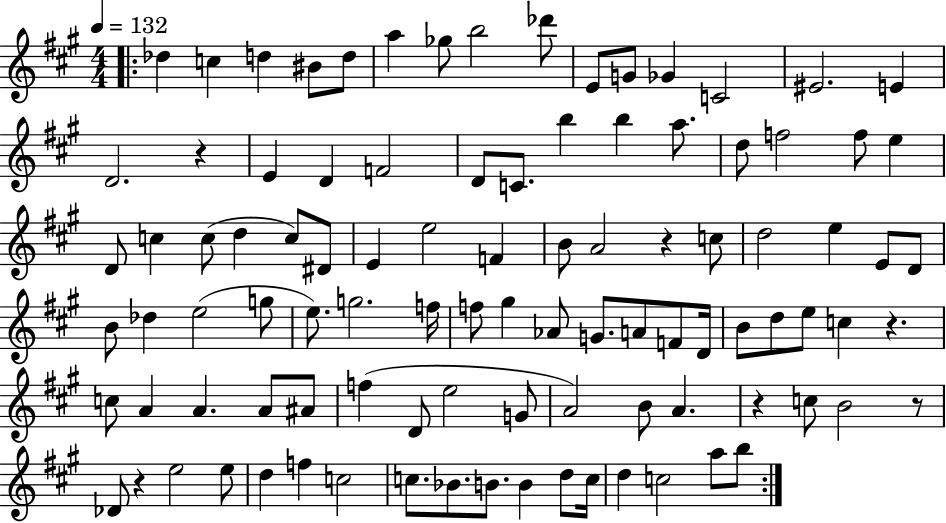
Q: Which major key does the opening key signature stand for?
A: A major